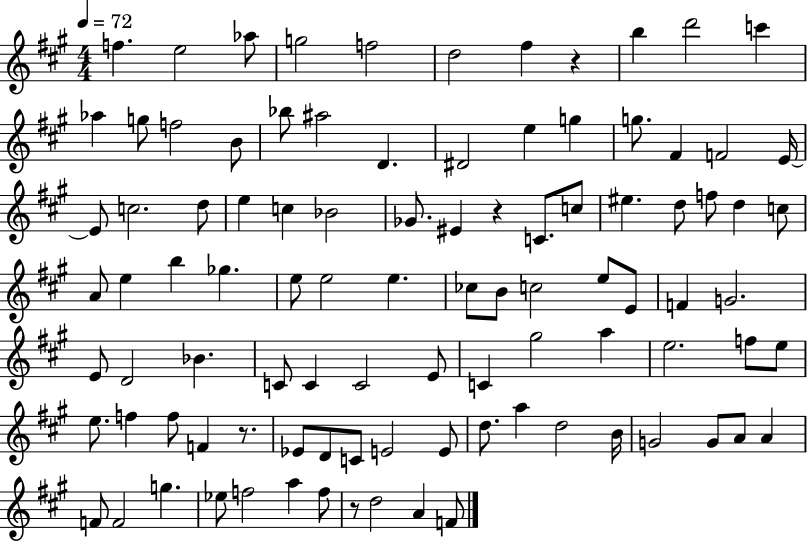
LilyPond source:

{
  \clef treble
  \numericTimeSignature
  \time 4/4
  \key a \major
  \tempo 4 = 72
  f''4. e''2 aes''8 | g''2 f''2 | d''2 fis''4 r4 | b''4 d'''2 c'''4 | \break aes''4 g''8 f''2 b'8 | bes''8 ais''2 d'4. | dis'2 e''4 g''4 | g''8. fis'4 f'2 e'16~ | \break e'8 c''2. d''8 | e''4 c''4 bes'2 | ges'8. eis'4 r4 c'8. c''8 | eis''4. d''8 f''8 d''4 c''8 | \break a'8 e''4 b''4 ges''4. | e''8 e''2 e''4. | ces''8 b'8 c''2 e''8 e'8 | f'4 g'2. | \break e'8 d'2 bes'4. | c'8 c'4 c'2 e'8 | c'4 gis''2 a''4 | e''2. f''8 e''8 | \break e''8. f''4 f''8 f'4 r8. | ees'8 d'8 c'8 e'2 e'8 | d''8. a''4 d''2 b'16 | g'2 g'8 a'8 a'4 | \break f'8 f'2 g''4. | ees''8 f''2 a''4 f''8 | r8 d''2 a'4 f'8 | \bar "|."
}